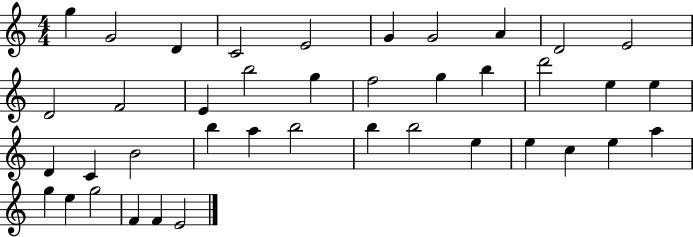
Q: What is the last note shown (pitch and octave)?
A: E4